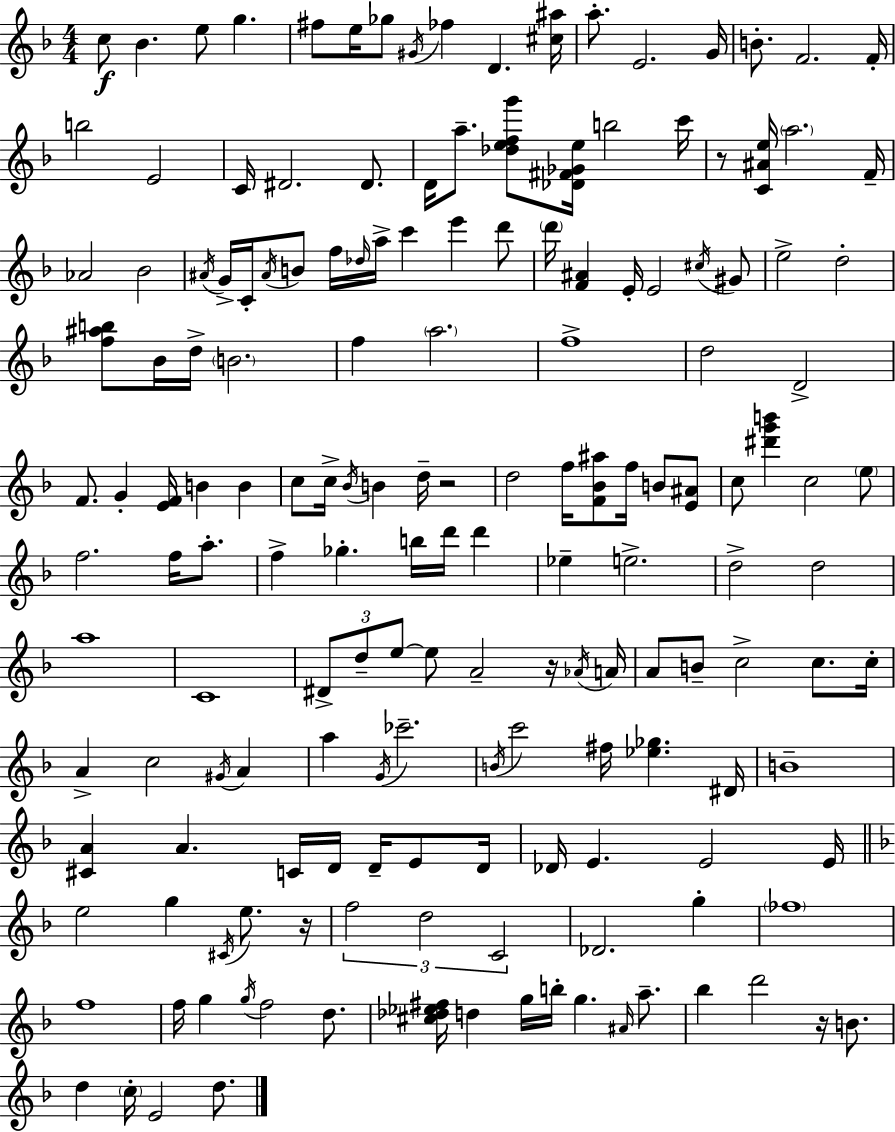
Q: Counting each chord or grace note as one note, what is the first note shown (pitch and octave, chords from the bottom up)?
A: C5